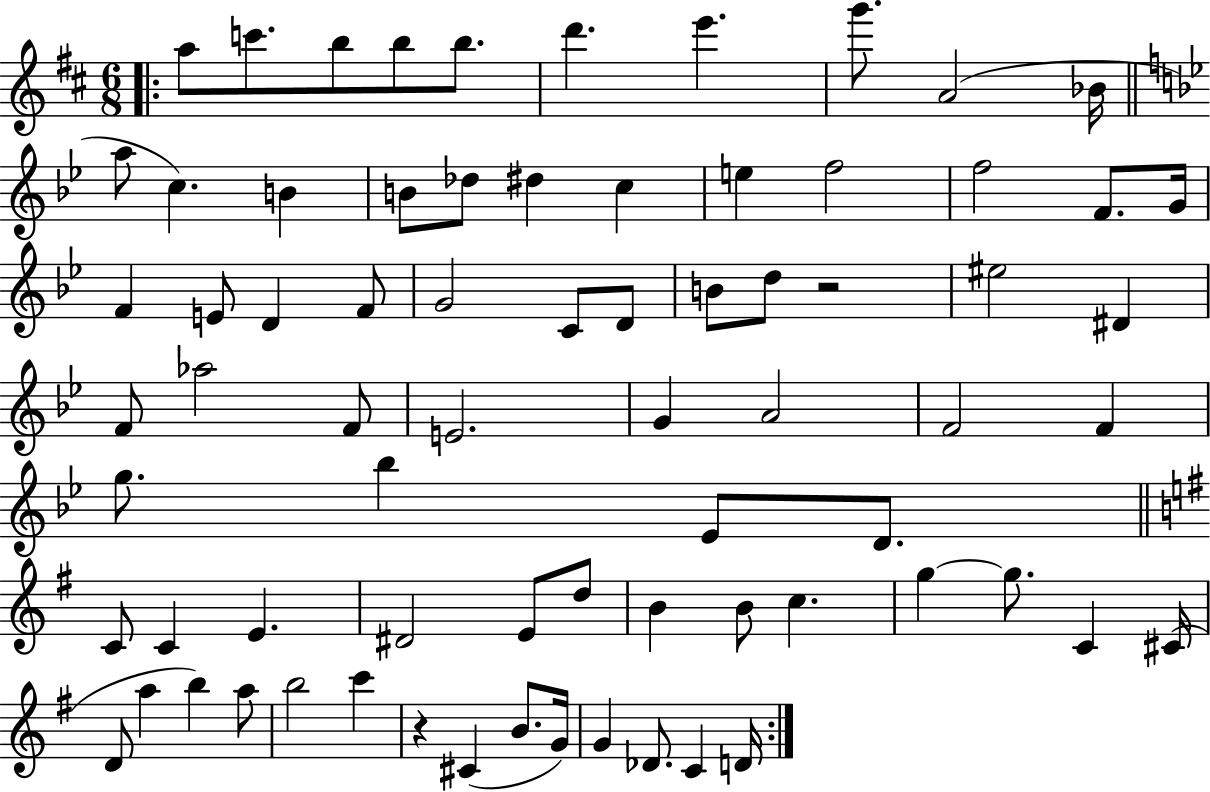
{
  \clef treble
  \numericTimeSignature
  \time 6/8
  \key d \major
  \repeat volta 2 { \bar ".|:" a''8 c'''8. b''8 b''8 b''8. | d'''4. e'''4. | g'''8. a'2( bes'16 | \bar "||" \break \key g \minor a''8 c''4.) b'4 | b'8 des''8 dis''4 c''4 | e''4 f''2 | f''2 f'8. g'16 | \break f'4 e'8 d'4 f'8 | g'2 c'8 d'8 | b'8 d''8 r2 | eis''2 dis'4 | \break f'8 aes''2 f'8 | e'2. | g'4 a'2 | f'2 f'4 | \break g''8. bes''4 ees'8 d'8. | \bar "||" \break \key g \major c'8 c'4 e'4. | dis'2 e'8 d''8 | b'4 b'8 c''4. | g''4~ g''8. c'4 cis'16( | \break d'8 a''4 b''4) a''8 | b''2 c'''4 | r4 cis'4( b'8. g'16) | g'4 des'8. c'4 d'16 | \break }
}